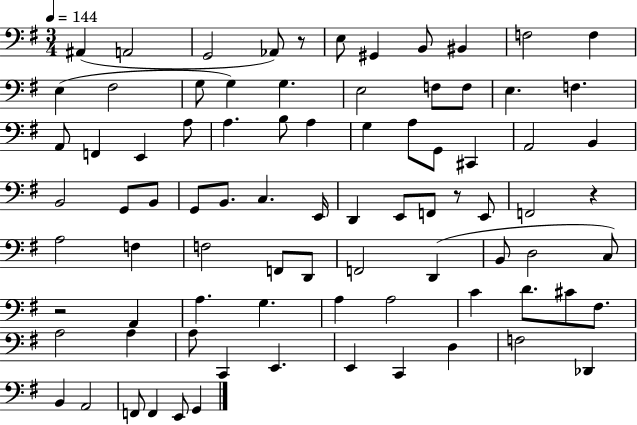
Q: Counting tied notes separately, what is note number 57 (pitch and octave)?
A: A3